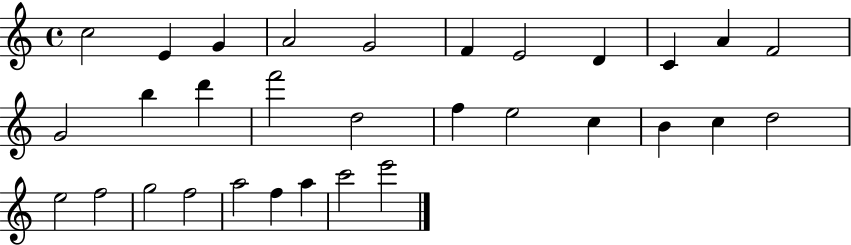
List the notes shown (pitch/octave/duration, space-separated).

C5/h E4/q G4/q A4/h G4/h F4/q E4/h D4/q C4/q A4/q F4/h G4/h B5/q D6/q F6/h D5/h F5/q E5/h C5/q B4/q C5/q D5/h E5/h F5/h G5/h F5/h A5/h F5/q A5/q C6/h E6/h